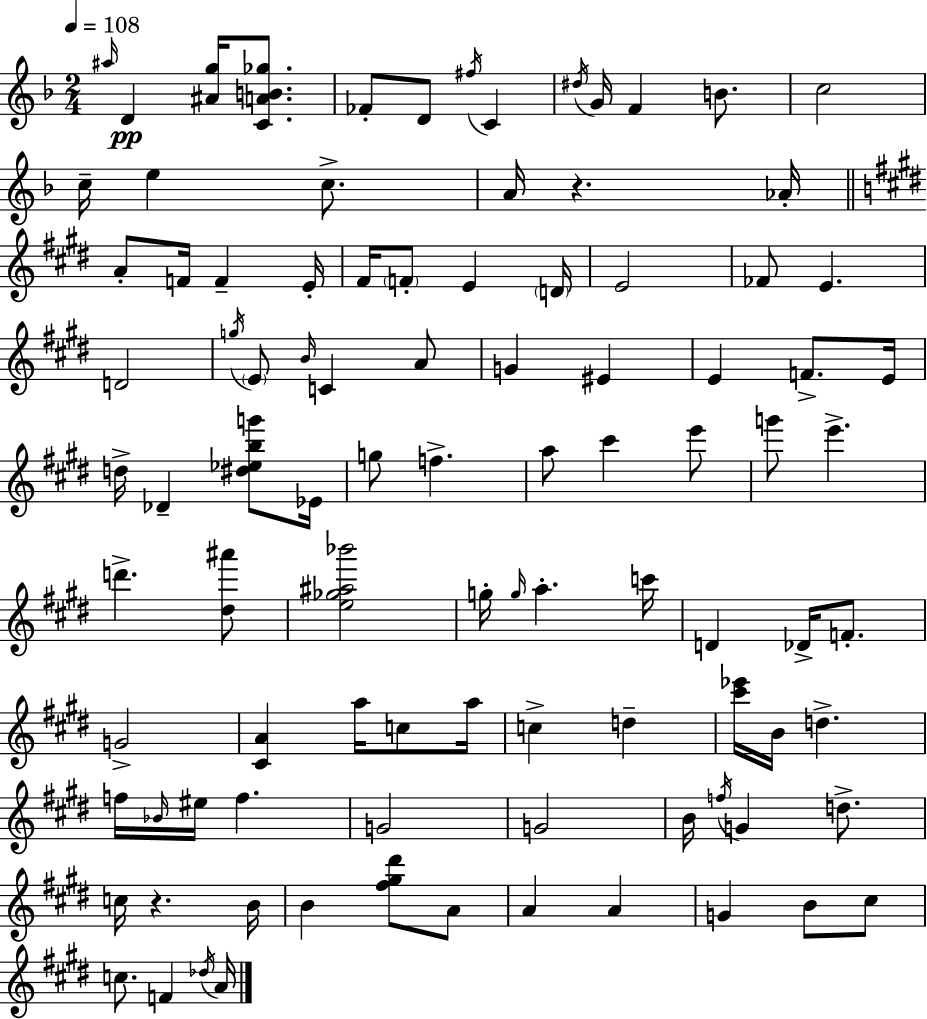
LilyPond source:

{
  \clef treble
  \numericTimeSignature
  \time 2/4
  \key f \major
  \tempo 4 = 108
  \grace { ais''16 }\pp d'4 <ais' g''>16 <c' a' b' ges''>8. | fes'8-. d'8 \acciaccatura { fis''16 } c'4 | \acciaccatura { dis''16 } g'16 f'4 b'8. | c''2 | \break c''16-- e''4 c''8.-> | a'16 r4. aes'16-. | \bar "||" \break \key e \major a'8-. f'16 f'4-- e'16-. | fis'16 \parenthesize f'8-. e'4 \parenthesize d'16 | e'2 | fes'8 e'4. | \break d'2 | \acciaccatura { g''16 } \parenthesize e'8 \grace { b'16 } c'4 a'8 | g'4 eis'4 | e'4 f'8.-> e'16 | \break d''16-> des'4-- <dis'' ees'' b'' g'''>8 ees'16 | g''8 f''4.-> | a''8 cis'''4 e'''8 | g'''8 e'''4.-> | \break d'''4.-> <dis'' ais'''>8 | <e'' ges'' ais'' bes'''>2 | g''16-. \grace { g''16 } a''4.-. c'''16 | d'4 des'16-> f'8.-. | \break g'2-> | <cis' a'>4 a''16 c''8 a''16 | c''4-> d''4-- | <cis''' ees'''>16 b'16 d''4.-> | \break f''16 \grace { bes'16 } eis''16 f''4. | g'2 | g'2 | b'16 \acciaccatura { f''16 } g'4 d''8.-> | \break c''16 r4. b'16 | b'4 <fis'' gis'' dis'''>8 a'8 | a'4 a'4 | g'4 b'8 cis''8 | \break c''8. f'4 \acciaccatura { des''16 } a'16 | \bar "|."
}